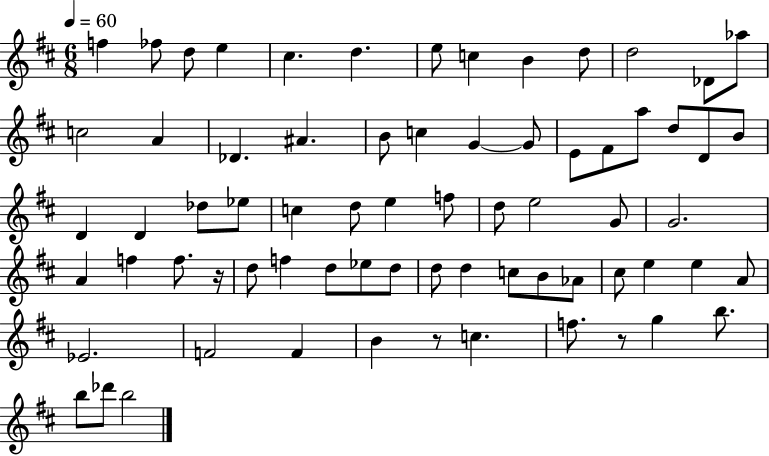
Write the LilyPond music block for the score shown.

{
  \clef treble
  \numericTimeSignature
  \time 6/8
  \key d \major
  \tempo 4 = 60
  f''4 fes''8 d''8 e''4 | cis''4. d''4. | e''8 c''4 b'4 d''8 | d''2 des'8 aes''8 | \break c''2 a'4 | des'4. ais'4. | b'8 c''4 g'4~ g'8 | e'8 fis'8 a''8 d''8 d'8 b'8 | \break d'4 d'4 des''8 ees''8 | c''4 d''8 e''4 f''8 | d''8 e''2 g'8 | g'2. | \break a'4 f''4 f''8. r16 | d''8 f''4 d''8 ees''8 d''8 | d''8 d''4 c''8 b'8 aes'8 | cis''8 e''4 e''4 a'8 | \break ees'2. | f'2 f'4 | b'4 r8 c''4. | f''8. r8 g''4 b''8. | \break b''8 des'''8 b''2 | \bar "|."
}